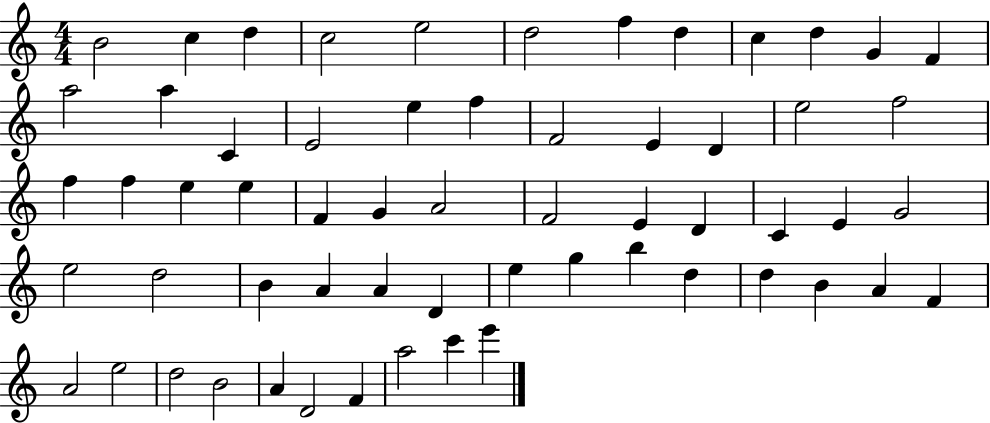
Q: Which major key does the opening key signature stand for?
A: C major